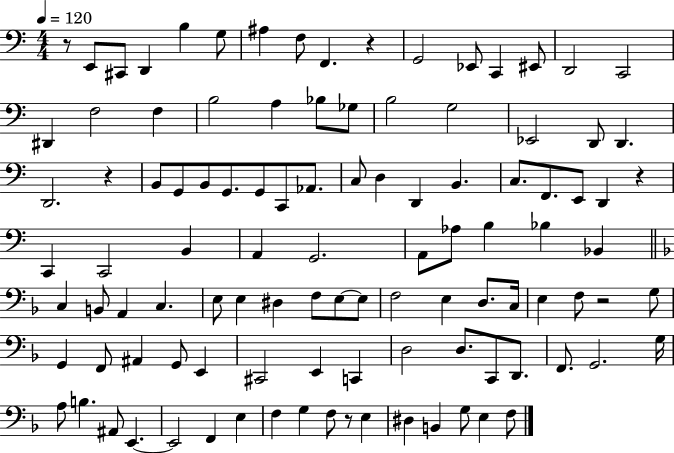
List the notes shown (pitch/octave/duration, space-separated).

R/e E2/e C#2/e D2/q B3/q G3/e A#3/q F3/e F2/q. R/q G2/h Eb2/e C2/q E#2/e D2/h C2/h D#2/q F3/h F3/q B3/h A3/q Bb3/e Gb3/e B3/h G3/h Eb2/h D2/e D2/q. D2/h. R/q B2/e G2/e B2/e G2/e. G2/e C2/e Ab2/e. C3/e D3/q D2/q B2/q. C3/e. F2/e. E2/e D2/q R/q C2/q C2/h B2/q A2/q G2/h. A2/e Ab3/e B3/q Bb3/q Bb2/q C3/q B2/e A2/q C3/q. E3/e E3/q D#3/q F3/e E3/e E3/e F3/h E3/q D3/e. C3/s E3/q F3/e R/h G3/e G2/q F2/e A#2/q G2/e E2/q C#2/h E2/q C2/q D3/h D3/e. C2/e D2/e. F2/e. G2/h. G3/s A3/e B3/q. A#2/e E2/q. E2/h F2/q E3/q F3/q G3/q F3/e R/e E3/q D#3/q B2/q G3/e E3/q F3/e